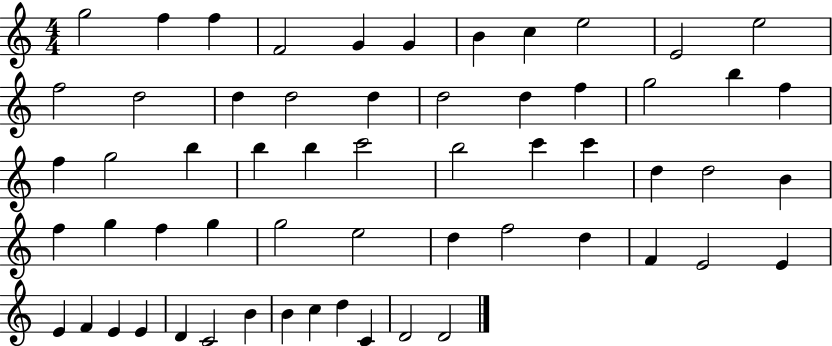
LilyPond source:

{
  \clef treble
  \numericTimeSignature
  \time 4/4
  \key c \major
  g''2 f''4 f''4 | f'2 g'4 g'4 | b'4 c''4 e''2 | e'2 e''2 | \break f''2 d''2 | d''4 d''2 d''4 | d''2 d''4 f''4 | g''2 b''4 f''4 | \break f''4 g''2 b''4 | b''4 b''4 c'''2 | b''2 c'''4 c'''4 | d''4 d''2 b'4 | \break f''4 g''4 f''4 g''4 | g''2 e''2 | d''4 f''2 d''4 | f'4 e'2 e'4 | \break e'4 f'4 e'4 e'4 | d'4 c'2 b'4 | b'4 c''4 d''4 c'4 | d'2 d'2 | \break \bar "|."
}